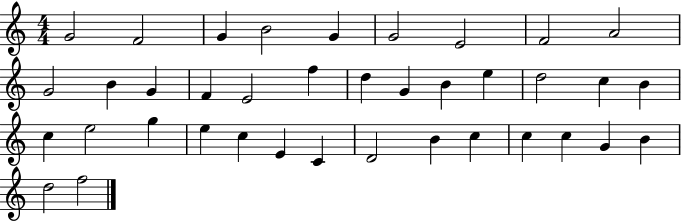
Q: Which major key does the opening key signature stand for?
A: C major